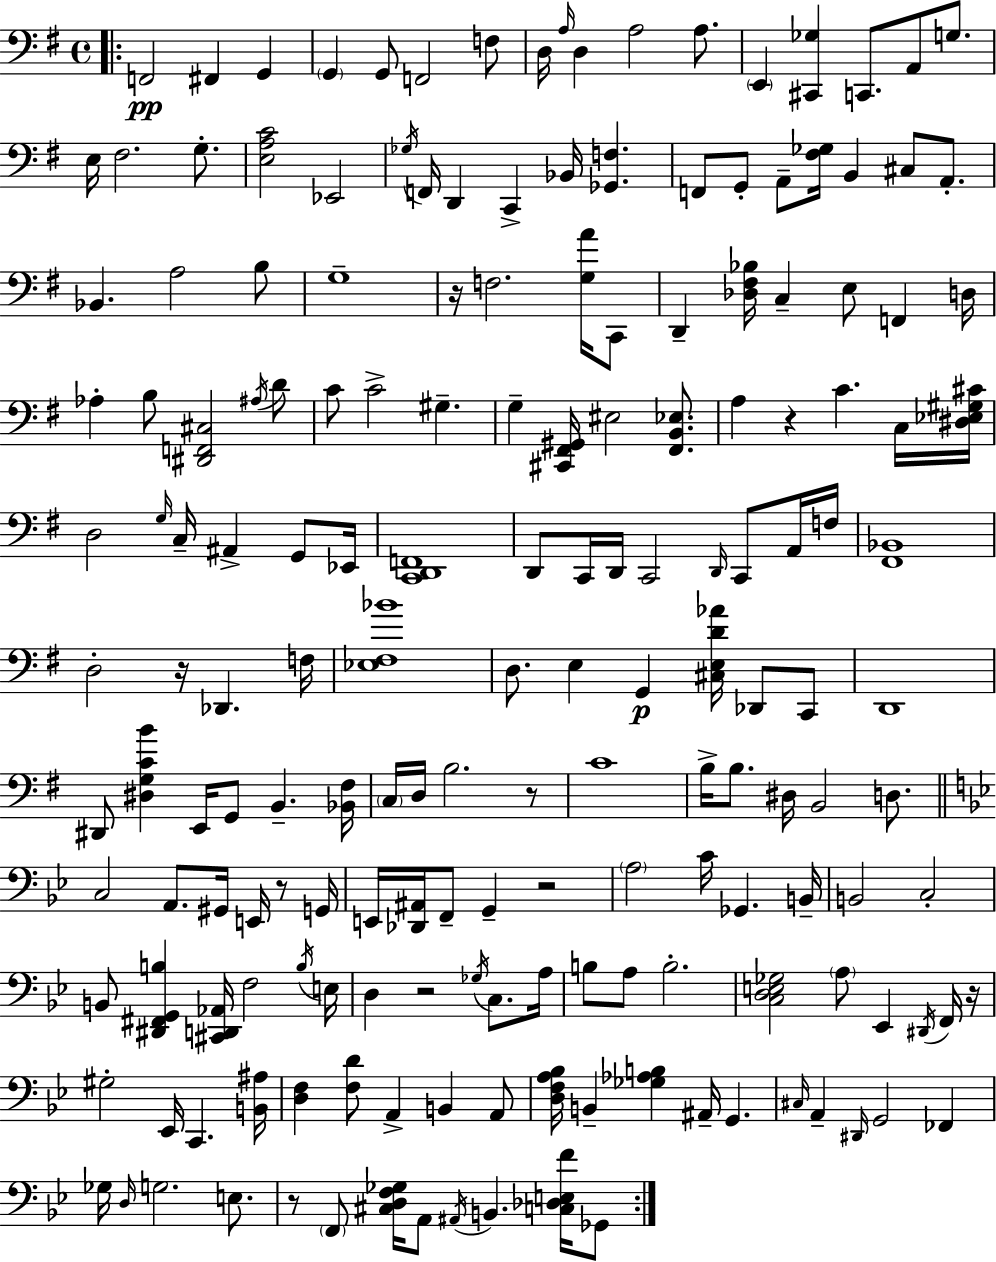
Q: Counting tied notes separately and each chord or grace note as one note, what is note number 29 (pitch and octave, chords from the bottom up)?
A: F2